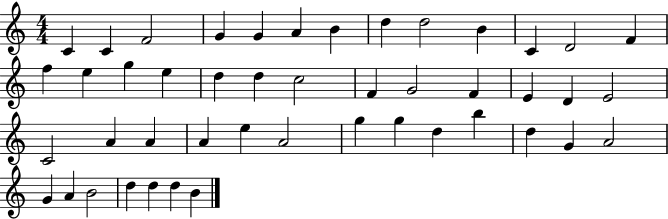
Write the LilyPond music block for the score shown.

{
  \clef treble
  \numericTimeSignature
  \time 4/4
  \key c \major
  c'4 c'4 f'2 | g'4 g'4 a'4 b'4 | d''4 d''2 b'4 | c'4 d'2 f'4 | \break f''4 e''4 g''4 e''4 | d''4 d''4 c''2 | f'4 g'2 f'4 | e'4 d'4 e'2 | \break c'2 a'4 a'4 | a'4 e''4 a'2 | g''4 g''4 d''4 b''4 | d''4 g'4 a'2 | \break g'4 a'4 b'2 | d''4 d''4 d''4 b'4 | \bar "|."
}